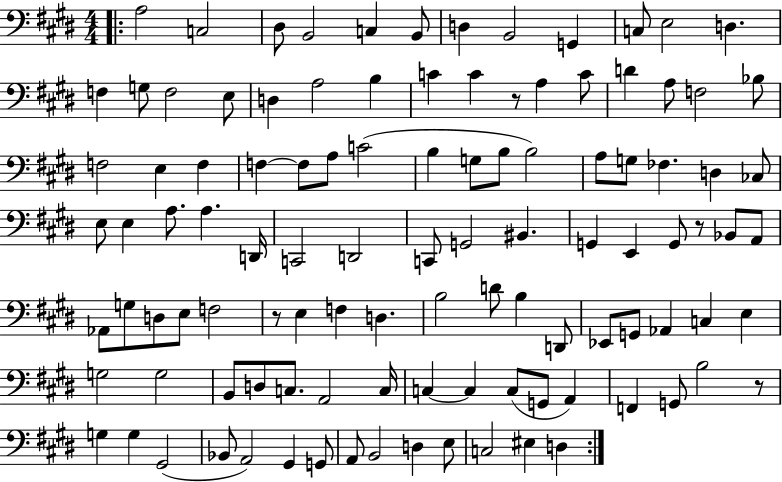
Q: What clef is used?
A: bass